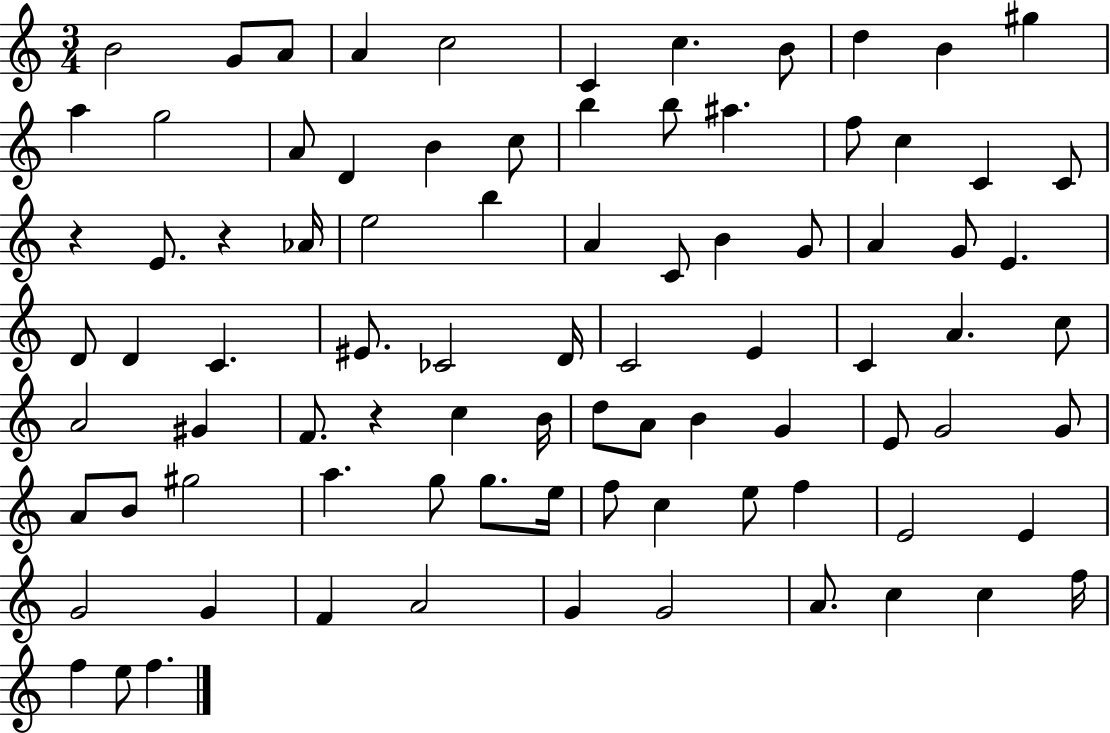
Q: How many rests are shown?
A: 3